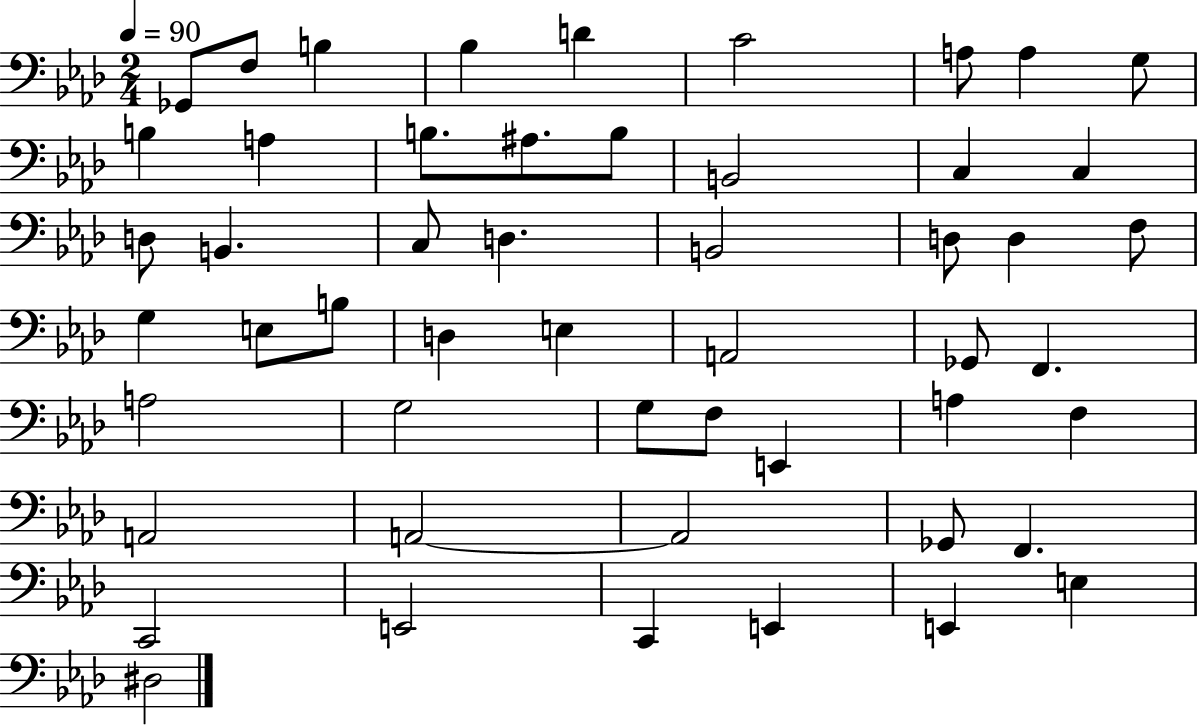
X:1
T:
M:2/4
L:1/8
Q:1/4=90
K:Ab clef=bass
_G,, F, =B,2 | B,2 =D2 | C4 | =A, =A,2 G, |
=B,2 =A,2 | =B,3/2 ^A,3/2 =B, | =B,,4 | C,2 C,2 |
=D, =B,,3 | C, =D,3 | =B,,4 | =D, =D,2 F, |
G,2 =E, =B, | =D,2 =E,2 | =A,,4 | _G,, F,,3 |
=A,4 | G,4 | G, F, =E,,2 | =A,2 F,2 |
=A,,4 | =A,,4- | =A,,4 | _G,, F,,3 |
C,,4 | =E,,4 | C,,2 =E,,2 | =E,,2 =E,2 |
^D,4 |]